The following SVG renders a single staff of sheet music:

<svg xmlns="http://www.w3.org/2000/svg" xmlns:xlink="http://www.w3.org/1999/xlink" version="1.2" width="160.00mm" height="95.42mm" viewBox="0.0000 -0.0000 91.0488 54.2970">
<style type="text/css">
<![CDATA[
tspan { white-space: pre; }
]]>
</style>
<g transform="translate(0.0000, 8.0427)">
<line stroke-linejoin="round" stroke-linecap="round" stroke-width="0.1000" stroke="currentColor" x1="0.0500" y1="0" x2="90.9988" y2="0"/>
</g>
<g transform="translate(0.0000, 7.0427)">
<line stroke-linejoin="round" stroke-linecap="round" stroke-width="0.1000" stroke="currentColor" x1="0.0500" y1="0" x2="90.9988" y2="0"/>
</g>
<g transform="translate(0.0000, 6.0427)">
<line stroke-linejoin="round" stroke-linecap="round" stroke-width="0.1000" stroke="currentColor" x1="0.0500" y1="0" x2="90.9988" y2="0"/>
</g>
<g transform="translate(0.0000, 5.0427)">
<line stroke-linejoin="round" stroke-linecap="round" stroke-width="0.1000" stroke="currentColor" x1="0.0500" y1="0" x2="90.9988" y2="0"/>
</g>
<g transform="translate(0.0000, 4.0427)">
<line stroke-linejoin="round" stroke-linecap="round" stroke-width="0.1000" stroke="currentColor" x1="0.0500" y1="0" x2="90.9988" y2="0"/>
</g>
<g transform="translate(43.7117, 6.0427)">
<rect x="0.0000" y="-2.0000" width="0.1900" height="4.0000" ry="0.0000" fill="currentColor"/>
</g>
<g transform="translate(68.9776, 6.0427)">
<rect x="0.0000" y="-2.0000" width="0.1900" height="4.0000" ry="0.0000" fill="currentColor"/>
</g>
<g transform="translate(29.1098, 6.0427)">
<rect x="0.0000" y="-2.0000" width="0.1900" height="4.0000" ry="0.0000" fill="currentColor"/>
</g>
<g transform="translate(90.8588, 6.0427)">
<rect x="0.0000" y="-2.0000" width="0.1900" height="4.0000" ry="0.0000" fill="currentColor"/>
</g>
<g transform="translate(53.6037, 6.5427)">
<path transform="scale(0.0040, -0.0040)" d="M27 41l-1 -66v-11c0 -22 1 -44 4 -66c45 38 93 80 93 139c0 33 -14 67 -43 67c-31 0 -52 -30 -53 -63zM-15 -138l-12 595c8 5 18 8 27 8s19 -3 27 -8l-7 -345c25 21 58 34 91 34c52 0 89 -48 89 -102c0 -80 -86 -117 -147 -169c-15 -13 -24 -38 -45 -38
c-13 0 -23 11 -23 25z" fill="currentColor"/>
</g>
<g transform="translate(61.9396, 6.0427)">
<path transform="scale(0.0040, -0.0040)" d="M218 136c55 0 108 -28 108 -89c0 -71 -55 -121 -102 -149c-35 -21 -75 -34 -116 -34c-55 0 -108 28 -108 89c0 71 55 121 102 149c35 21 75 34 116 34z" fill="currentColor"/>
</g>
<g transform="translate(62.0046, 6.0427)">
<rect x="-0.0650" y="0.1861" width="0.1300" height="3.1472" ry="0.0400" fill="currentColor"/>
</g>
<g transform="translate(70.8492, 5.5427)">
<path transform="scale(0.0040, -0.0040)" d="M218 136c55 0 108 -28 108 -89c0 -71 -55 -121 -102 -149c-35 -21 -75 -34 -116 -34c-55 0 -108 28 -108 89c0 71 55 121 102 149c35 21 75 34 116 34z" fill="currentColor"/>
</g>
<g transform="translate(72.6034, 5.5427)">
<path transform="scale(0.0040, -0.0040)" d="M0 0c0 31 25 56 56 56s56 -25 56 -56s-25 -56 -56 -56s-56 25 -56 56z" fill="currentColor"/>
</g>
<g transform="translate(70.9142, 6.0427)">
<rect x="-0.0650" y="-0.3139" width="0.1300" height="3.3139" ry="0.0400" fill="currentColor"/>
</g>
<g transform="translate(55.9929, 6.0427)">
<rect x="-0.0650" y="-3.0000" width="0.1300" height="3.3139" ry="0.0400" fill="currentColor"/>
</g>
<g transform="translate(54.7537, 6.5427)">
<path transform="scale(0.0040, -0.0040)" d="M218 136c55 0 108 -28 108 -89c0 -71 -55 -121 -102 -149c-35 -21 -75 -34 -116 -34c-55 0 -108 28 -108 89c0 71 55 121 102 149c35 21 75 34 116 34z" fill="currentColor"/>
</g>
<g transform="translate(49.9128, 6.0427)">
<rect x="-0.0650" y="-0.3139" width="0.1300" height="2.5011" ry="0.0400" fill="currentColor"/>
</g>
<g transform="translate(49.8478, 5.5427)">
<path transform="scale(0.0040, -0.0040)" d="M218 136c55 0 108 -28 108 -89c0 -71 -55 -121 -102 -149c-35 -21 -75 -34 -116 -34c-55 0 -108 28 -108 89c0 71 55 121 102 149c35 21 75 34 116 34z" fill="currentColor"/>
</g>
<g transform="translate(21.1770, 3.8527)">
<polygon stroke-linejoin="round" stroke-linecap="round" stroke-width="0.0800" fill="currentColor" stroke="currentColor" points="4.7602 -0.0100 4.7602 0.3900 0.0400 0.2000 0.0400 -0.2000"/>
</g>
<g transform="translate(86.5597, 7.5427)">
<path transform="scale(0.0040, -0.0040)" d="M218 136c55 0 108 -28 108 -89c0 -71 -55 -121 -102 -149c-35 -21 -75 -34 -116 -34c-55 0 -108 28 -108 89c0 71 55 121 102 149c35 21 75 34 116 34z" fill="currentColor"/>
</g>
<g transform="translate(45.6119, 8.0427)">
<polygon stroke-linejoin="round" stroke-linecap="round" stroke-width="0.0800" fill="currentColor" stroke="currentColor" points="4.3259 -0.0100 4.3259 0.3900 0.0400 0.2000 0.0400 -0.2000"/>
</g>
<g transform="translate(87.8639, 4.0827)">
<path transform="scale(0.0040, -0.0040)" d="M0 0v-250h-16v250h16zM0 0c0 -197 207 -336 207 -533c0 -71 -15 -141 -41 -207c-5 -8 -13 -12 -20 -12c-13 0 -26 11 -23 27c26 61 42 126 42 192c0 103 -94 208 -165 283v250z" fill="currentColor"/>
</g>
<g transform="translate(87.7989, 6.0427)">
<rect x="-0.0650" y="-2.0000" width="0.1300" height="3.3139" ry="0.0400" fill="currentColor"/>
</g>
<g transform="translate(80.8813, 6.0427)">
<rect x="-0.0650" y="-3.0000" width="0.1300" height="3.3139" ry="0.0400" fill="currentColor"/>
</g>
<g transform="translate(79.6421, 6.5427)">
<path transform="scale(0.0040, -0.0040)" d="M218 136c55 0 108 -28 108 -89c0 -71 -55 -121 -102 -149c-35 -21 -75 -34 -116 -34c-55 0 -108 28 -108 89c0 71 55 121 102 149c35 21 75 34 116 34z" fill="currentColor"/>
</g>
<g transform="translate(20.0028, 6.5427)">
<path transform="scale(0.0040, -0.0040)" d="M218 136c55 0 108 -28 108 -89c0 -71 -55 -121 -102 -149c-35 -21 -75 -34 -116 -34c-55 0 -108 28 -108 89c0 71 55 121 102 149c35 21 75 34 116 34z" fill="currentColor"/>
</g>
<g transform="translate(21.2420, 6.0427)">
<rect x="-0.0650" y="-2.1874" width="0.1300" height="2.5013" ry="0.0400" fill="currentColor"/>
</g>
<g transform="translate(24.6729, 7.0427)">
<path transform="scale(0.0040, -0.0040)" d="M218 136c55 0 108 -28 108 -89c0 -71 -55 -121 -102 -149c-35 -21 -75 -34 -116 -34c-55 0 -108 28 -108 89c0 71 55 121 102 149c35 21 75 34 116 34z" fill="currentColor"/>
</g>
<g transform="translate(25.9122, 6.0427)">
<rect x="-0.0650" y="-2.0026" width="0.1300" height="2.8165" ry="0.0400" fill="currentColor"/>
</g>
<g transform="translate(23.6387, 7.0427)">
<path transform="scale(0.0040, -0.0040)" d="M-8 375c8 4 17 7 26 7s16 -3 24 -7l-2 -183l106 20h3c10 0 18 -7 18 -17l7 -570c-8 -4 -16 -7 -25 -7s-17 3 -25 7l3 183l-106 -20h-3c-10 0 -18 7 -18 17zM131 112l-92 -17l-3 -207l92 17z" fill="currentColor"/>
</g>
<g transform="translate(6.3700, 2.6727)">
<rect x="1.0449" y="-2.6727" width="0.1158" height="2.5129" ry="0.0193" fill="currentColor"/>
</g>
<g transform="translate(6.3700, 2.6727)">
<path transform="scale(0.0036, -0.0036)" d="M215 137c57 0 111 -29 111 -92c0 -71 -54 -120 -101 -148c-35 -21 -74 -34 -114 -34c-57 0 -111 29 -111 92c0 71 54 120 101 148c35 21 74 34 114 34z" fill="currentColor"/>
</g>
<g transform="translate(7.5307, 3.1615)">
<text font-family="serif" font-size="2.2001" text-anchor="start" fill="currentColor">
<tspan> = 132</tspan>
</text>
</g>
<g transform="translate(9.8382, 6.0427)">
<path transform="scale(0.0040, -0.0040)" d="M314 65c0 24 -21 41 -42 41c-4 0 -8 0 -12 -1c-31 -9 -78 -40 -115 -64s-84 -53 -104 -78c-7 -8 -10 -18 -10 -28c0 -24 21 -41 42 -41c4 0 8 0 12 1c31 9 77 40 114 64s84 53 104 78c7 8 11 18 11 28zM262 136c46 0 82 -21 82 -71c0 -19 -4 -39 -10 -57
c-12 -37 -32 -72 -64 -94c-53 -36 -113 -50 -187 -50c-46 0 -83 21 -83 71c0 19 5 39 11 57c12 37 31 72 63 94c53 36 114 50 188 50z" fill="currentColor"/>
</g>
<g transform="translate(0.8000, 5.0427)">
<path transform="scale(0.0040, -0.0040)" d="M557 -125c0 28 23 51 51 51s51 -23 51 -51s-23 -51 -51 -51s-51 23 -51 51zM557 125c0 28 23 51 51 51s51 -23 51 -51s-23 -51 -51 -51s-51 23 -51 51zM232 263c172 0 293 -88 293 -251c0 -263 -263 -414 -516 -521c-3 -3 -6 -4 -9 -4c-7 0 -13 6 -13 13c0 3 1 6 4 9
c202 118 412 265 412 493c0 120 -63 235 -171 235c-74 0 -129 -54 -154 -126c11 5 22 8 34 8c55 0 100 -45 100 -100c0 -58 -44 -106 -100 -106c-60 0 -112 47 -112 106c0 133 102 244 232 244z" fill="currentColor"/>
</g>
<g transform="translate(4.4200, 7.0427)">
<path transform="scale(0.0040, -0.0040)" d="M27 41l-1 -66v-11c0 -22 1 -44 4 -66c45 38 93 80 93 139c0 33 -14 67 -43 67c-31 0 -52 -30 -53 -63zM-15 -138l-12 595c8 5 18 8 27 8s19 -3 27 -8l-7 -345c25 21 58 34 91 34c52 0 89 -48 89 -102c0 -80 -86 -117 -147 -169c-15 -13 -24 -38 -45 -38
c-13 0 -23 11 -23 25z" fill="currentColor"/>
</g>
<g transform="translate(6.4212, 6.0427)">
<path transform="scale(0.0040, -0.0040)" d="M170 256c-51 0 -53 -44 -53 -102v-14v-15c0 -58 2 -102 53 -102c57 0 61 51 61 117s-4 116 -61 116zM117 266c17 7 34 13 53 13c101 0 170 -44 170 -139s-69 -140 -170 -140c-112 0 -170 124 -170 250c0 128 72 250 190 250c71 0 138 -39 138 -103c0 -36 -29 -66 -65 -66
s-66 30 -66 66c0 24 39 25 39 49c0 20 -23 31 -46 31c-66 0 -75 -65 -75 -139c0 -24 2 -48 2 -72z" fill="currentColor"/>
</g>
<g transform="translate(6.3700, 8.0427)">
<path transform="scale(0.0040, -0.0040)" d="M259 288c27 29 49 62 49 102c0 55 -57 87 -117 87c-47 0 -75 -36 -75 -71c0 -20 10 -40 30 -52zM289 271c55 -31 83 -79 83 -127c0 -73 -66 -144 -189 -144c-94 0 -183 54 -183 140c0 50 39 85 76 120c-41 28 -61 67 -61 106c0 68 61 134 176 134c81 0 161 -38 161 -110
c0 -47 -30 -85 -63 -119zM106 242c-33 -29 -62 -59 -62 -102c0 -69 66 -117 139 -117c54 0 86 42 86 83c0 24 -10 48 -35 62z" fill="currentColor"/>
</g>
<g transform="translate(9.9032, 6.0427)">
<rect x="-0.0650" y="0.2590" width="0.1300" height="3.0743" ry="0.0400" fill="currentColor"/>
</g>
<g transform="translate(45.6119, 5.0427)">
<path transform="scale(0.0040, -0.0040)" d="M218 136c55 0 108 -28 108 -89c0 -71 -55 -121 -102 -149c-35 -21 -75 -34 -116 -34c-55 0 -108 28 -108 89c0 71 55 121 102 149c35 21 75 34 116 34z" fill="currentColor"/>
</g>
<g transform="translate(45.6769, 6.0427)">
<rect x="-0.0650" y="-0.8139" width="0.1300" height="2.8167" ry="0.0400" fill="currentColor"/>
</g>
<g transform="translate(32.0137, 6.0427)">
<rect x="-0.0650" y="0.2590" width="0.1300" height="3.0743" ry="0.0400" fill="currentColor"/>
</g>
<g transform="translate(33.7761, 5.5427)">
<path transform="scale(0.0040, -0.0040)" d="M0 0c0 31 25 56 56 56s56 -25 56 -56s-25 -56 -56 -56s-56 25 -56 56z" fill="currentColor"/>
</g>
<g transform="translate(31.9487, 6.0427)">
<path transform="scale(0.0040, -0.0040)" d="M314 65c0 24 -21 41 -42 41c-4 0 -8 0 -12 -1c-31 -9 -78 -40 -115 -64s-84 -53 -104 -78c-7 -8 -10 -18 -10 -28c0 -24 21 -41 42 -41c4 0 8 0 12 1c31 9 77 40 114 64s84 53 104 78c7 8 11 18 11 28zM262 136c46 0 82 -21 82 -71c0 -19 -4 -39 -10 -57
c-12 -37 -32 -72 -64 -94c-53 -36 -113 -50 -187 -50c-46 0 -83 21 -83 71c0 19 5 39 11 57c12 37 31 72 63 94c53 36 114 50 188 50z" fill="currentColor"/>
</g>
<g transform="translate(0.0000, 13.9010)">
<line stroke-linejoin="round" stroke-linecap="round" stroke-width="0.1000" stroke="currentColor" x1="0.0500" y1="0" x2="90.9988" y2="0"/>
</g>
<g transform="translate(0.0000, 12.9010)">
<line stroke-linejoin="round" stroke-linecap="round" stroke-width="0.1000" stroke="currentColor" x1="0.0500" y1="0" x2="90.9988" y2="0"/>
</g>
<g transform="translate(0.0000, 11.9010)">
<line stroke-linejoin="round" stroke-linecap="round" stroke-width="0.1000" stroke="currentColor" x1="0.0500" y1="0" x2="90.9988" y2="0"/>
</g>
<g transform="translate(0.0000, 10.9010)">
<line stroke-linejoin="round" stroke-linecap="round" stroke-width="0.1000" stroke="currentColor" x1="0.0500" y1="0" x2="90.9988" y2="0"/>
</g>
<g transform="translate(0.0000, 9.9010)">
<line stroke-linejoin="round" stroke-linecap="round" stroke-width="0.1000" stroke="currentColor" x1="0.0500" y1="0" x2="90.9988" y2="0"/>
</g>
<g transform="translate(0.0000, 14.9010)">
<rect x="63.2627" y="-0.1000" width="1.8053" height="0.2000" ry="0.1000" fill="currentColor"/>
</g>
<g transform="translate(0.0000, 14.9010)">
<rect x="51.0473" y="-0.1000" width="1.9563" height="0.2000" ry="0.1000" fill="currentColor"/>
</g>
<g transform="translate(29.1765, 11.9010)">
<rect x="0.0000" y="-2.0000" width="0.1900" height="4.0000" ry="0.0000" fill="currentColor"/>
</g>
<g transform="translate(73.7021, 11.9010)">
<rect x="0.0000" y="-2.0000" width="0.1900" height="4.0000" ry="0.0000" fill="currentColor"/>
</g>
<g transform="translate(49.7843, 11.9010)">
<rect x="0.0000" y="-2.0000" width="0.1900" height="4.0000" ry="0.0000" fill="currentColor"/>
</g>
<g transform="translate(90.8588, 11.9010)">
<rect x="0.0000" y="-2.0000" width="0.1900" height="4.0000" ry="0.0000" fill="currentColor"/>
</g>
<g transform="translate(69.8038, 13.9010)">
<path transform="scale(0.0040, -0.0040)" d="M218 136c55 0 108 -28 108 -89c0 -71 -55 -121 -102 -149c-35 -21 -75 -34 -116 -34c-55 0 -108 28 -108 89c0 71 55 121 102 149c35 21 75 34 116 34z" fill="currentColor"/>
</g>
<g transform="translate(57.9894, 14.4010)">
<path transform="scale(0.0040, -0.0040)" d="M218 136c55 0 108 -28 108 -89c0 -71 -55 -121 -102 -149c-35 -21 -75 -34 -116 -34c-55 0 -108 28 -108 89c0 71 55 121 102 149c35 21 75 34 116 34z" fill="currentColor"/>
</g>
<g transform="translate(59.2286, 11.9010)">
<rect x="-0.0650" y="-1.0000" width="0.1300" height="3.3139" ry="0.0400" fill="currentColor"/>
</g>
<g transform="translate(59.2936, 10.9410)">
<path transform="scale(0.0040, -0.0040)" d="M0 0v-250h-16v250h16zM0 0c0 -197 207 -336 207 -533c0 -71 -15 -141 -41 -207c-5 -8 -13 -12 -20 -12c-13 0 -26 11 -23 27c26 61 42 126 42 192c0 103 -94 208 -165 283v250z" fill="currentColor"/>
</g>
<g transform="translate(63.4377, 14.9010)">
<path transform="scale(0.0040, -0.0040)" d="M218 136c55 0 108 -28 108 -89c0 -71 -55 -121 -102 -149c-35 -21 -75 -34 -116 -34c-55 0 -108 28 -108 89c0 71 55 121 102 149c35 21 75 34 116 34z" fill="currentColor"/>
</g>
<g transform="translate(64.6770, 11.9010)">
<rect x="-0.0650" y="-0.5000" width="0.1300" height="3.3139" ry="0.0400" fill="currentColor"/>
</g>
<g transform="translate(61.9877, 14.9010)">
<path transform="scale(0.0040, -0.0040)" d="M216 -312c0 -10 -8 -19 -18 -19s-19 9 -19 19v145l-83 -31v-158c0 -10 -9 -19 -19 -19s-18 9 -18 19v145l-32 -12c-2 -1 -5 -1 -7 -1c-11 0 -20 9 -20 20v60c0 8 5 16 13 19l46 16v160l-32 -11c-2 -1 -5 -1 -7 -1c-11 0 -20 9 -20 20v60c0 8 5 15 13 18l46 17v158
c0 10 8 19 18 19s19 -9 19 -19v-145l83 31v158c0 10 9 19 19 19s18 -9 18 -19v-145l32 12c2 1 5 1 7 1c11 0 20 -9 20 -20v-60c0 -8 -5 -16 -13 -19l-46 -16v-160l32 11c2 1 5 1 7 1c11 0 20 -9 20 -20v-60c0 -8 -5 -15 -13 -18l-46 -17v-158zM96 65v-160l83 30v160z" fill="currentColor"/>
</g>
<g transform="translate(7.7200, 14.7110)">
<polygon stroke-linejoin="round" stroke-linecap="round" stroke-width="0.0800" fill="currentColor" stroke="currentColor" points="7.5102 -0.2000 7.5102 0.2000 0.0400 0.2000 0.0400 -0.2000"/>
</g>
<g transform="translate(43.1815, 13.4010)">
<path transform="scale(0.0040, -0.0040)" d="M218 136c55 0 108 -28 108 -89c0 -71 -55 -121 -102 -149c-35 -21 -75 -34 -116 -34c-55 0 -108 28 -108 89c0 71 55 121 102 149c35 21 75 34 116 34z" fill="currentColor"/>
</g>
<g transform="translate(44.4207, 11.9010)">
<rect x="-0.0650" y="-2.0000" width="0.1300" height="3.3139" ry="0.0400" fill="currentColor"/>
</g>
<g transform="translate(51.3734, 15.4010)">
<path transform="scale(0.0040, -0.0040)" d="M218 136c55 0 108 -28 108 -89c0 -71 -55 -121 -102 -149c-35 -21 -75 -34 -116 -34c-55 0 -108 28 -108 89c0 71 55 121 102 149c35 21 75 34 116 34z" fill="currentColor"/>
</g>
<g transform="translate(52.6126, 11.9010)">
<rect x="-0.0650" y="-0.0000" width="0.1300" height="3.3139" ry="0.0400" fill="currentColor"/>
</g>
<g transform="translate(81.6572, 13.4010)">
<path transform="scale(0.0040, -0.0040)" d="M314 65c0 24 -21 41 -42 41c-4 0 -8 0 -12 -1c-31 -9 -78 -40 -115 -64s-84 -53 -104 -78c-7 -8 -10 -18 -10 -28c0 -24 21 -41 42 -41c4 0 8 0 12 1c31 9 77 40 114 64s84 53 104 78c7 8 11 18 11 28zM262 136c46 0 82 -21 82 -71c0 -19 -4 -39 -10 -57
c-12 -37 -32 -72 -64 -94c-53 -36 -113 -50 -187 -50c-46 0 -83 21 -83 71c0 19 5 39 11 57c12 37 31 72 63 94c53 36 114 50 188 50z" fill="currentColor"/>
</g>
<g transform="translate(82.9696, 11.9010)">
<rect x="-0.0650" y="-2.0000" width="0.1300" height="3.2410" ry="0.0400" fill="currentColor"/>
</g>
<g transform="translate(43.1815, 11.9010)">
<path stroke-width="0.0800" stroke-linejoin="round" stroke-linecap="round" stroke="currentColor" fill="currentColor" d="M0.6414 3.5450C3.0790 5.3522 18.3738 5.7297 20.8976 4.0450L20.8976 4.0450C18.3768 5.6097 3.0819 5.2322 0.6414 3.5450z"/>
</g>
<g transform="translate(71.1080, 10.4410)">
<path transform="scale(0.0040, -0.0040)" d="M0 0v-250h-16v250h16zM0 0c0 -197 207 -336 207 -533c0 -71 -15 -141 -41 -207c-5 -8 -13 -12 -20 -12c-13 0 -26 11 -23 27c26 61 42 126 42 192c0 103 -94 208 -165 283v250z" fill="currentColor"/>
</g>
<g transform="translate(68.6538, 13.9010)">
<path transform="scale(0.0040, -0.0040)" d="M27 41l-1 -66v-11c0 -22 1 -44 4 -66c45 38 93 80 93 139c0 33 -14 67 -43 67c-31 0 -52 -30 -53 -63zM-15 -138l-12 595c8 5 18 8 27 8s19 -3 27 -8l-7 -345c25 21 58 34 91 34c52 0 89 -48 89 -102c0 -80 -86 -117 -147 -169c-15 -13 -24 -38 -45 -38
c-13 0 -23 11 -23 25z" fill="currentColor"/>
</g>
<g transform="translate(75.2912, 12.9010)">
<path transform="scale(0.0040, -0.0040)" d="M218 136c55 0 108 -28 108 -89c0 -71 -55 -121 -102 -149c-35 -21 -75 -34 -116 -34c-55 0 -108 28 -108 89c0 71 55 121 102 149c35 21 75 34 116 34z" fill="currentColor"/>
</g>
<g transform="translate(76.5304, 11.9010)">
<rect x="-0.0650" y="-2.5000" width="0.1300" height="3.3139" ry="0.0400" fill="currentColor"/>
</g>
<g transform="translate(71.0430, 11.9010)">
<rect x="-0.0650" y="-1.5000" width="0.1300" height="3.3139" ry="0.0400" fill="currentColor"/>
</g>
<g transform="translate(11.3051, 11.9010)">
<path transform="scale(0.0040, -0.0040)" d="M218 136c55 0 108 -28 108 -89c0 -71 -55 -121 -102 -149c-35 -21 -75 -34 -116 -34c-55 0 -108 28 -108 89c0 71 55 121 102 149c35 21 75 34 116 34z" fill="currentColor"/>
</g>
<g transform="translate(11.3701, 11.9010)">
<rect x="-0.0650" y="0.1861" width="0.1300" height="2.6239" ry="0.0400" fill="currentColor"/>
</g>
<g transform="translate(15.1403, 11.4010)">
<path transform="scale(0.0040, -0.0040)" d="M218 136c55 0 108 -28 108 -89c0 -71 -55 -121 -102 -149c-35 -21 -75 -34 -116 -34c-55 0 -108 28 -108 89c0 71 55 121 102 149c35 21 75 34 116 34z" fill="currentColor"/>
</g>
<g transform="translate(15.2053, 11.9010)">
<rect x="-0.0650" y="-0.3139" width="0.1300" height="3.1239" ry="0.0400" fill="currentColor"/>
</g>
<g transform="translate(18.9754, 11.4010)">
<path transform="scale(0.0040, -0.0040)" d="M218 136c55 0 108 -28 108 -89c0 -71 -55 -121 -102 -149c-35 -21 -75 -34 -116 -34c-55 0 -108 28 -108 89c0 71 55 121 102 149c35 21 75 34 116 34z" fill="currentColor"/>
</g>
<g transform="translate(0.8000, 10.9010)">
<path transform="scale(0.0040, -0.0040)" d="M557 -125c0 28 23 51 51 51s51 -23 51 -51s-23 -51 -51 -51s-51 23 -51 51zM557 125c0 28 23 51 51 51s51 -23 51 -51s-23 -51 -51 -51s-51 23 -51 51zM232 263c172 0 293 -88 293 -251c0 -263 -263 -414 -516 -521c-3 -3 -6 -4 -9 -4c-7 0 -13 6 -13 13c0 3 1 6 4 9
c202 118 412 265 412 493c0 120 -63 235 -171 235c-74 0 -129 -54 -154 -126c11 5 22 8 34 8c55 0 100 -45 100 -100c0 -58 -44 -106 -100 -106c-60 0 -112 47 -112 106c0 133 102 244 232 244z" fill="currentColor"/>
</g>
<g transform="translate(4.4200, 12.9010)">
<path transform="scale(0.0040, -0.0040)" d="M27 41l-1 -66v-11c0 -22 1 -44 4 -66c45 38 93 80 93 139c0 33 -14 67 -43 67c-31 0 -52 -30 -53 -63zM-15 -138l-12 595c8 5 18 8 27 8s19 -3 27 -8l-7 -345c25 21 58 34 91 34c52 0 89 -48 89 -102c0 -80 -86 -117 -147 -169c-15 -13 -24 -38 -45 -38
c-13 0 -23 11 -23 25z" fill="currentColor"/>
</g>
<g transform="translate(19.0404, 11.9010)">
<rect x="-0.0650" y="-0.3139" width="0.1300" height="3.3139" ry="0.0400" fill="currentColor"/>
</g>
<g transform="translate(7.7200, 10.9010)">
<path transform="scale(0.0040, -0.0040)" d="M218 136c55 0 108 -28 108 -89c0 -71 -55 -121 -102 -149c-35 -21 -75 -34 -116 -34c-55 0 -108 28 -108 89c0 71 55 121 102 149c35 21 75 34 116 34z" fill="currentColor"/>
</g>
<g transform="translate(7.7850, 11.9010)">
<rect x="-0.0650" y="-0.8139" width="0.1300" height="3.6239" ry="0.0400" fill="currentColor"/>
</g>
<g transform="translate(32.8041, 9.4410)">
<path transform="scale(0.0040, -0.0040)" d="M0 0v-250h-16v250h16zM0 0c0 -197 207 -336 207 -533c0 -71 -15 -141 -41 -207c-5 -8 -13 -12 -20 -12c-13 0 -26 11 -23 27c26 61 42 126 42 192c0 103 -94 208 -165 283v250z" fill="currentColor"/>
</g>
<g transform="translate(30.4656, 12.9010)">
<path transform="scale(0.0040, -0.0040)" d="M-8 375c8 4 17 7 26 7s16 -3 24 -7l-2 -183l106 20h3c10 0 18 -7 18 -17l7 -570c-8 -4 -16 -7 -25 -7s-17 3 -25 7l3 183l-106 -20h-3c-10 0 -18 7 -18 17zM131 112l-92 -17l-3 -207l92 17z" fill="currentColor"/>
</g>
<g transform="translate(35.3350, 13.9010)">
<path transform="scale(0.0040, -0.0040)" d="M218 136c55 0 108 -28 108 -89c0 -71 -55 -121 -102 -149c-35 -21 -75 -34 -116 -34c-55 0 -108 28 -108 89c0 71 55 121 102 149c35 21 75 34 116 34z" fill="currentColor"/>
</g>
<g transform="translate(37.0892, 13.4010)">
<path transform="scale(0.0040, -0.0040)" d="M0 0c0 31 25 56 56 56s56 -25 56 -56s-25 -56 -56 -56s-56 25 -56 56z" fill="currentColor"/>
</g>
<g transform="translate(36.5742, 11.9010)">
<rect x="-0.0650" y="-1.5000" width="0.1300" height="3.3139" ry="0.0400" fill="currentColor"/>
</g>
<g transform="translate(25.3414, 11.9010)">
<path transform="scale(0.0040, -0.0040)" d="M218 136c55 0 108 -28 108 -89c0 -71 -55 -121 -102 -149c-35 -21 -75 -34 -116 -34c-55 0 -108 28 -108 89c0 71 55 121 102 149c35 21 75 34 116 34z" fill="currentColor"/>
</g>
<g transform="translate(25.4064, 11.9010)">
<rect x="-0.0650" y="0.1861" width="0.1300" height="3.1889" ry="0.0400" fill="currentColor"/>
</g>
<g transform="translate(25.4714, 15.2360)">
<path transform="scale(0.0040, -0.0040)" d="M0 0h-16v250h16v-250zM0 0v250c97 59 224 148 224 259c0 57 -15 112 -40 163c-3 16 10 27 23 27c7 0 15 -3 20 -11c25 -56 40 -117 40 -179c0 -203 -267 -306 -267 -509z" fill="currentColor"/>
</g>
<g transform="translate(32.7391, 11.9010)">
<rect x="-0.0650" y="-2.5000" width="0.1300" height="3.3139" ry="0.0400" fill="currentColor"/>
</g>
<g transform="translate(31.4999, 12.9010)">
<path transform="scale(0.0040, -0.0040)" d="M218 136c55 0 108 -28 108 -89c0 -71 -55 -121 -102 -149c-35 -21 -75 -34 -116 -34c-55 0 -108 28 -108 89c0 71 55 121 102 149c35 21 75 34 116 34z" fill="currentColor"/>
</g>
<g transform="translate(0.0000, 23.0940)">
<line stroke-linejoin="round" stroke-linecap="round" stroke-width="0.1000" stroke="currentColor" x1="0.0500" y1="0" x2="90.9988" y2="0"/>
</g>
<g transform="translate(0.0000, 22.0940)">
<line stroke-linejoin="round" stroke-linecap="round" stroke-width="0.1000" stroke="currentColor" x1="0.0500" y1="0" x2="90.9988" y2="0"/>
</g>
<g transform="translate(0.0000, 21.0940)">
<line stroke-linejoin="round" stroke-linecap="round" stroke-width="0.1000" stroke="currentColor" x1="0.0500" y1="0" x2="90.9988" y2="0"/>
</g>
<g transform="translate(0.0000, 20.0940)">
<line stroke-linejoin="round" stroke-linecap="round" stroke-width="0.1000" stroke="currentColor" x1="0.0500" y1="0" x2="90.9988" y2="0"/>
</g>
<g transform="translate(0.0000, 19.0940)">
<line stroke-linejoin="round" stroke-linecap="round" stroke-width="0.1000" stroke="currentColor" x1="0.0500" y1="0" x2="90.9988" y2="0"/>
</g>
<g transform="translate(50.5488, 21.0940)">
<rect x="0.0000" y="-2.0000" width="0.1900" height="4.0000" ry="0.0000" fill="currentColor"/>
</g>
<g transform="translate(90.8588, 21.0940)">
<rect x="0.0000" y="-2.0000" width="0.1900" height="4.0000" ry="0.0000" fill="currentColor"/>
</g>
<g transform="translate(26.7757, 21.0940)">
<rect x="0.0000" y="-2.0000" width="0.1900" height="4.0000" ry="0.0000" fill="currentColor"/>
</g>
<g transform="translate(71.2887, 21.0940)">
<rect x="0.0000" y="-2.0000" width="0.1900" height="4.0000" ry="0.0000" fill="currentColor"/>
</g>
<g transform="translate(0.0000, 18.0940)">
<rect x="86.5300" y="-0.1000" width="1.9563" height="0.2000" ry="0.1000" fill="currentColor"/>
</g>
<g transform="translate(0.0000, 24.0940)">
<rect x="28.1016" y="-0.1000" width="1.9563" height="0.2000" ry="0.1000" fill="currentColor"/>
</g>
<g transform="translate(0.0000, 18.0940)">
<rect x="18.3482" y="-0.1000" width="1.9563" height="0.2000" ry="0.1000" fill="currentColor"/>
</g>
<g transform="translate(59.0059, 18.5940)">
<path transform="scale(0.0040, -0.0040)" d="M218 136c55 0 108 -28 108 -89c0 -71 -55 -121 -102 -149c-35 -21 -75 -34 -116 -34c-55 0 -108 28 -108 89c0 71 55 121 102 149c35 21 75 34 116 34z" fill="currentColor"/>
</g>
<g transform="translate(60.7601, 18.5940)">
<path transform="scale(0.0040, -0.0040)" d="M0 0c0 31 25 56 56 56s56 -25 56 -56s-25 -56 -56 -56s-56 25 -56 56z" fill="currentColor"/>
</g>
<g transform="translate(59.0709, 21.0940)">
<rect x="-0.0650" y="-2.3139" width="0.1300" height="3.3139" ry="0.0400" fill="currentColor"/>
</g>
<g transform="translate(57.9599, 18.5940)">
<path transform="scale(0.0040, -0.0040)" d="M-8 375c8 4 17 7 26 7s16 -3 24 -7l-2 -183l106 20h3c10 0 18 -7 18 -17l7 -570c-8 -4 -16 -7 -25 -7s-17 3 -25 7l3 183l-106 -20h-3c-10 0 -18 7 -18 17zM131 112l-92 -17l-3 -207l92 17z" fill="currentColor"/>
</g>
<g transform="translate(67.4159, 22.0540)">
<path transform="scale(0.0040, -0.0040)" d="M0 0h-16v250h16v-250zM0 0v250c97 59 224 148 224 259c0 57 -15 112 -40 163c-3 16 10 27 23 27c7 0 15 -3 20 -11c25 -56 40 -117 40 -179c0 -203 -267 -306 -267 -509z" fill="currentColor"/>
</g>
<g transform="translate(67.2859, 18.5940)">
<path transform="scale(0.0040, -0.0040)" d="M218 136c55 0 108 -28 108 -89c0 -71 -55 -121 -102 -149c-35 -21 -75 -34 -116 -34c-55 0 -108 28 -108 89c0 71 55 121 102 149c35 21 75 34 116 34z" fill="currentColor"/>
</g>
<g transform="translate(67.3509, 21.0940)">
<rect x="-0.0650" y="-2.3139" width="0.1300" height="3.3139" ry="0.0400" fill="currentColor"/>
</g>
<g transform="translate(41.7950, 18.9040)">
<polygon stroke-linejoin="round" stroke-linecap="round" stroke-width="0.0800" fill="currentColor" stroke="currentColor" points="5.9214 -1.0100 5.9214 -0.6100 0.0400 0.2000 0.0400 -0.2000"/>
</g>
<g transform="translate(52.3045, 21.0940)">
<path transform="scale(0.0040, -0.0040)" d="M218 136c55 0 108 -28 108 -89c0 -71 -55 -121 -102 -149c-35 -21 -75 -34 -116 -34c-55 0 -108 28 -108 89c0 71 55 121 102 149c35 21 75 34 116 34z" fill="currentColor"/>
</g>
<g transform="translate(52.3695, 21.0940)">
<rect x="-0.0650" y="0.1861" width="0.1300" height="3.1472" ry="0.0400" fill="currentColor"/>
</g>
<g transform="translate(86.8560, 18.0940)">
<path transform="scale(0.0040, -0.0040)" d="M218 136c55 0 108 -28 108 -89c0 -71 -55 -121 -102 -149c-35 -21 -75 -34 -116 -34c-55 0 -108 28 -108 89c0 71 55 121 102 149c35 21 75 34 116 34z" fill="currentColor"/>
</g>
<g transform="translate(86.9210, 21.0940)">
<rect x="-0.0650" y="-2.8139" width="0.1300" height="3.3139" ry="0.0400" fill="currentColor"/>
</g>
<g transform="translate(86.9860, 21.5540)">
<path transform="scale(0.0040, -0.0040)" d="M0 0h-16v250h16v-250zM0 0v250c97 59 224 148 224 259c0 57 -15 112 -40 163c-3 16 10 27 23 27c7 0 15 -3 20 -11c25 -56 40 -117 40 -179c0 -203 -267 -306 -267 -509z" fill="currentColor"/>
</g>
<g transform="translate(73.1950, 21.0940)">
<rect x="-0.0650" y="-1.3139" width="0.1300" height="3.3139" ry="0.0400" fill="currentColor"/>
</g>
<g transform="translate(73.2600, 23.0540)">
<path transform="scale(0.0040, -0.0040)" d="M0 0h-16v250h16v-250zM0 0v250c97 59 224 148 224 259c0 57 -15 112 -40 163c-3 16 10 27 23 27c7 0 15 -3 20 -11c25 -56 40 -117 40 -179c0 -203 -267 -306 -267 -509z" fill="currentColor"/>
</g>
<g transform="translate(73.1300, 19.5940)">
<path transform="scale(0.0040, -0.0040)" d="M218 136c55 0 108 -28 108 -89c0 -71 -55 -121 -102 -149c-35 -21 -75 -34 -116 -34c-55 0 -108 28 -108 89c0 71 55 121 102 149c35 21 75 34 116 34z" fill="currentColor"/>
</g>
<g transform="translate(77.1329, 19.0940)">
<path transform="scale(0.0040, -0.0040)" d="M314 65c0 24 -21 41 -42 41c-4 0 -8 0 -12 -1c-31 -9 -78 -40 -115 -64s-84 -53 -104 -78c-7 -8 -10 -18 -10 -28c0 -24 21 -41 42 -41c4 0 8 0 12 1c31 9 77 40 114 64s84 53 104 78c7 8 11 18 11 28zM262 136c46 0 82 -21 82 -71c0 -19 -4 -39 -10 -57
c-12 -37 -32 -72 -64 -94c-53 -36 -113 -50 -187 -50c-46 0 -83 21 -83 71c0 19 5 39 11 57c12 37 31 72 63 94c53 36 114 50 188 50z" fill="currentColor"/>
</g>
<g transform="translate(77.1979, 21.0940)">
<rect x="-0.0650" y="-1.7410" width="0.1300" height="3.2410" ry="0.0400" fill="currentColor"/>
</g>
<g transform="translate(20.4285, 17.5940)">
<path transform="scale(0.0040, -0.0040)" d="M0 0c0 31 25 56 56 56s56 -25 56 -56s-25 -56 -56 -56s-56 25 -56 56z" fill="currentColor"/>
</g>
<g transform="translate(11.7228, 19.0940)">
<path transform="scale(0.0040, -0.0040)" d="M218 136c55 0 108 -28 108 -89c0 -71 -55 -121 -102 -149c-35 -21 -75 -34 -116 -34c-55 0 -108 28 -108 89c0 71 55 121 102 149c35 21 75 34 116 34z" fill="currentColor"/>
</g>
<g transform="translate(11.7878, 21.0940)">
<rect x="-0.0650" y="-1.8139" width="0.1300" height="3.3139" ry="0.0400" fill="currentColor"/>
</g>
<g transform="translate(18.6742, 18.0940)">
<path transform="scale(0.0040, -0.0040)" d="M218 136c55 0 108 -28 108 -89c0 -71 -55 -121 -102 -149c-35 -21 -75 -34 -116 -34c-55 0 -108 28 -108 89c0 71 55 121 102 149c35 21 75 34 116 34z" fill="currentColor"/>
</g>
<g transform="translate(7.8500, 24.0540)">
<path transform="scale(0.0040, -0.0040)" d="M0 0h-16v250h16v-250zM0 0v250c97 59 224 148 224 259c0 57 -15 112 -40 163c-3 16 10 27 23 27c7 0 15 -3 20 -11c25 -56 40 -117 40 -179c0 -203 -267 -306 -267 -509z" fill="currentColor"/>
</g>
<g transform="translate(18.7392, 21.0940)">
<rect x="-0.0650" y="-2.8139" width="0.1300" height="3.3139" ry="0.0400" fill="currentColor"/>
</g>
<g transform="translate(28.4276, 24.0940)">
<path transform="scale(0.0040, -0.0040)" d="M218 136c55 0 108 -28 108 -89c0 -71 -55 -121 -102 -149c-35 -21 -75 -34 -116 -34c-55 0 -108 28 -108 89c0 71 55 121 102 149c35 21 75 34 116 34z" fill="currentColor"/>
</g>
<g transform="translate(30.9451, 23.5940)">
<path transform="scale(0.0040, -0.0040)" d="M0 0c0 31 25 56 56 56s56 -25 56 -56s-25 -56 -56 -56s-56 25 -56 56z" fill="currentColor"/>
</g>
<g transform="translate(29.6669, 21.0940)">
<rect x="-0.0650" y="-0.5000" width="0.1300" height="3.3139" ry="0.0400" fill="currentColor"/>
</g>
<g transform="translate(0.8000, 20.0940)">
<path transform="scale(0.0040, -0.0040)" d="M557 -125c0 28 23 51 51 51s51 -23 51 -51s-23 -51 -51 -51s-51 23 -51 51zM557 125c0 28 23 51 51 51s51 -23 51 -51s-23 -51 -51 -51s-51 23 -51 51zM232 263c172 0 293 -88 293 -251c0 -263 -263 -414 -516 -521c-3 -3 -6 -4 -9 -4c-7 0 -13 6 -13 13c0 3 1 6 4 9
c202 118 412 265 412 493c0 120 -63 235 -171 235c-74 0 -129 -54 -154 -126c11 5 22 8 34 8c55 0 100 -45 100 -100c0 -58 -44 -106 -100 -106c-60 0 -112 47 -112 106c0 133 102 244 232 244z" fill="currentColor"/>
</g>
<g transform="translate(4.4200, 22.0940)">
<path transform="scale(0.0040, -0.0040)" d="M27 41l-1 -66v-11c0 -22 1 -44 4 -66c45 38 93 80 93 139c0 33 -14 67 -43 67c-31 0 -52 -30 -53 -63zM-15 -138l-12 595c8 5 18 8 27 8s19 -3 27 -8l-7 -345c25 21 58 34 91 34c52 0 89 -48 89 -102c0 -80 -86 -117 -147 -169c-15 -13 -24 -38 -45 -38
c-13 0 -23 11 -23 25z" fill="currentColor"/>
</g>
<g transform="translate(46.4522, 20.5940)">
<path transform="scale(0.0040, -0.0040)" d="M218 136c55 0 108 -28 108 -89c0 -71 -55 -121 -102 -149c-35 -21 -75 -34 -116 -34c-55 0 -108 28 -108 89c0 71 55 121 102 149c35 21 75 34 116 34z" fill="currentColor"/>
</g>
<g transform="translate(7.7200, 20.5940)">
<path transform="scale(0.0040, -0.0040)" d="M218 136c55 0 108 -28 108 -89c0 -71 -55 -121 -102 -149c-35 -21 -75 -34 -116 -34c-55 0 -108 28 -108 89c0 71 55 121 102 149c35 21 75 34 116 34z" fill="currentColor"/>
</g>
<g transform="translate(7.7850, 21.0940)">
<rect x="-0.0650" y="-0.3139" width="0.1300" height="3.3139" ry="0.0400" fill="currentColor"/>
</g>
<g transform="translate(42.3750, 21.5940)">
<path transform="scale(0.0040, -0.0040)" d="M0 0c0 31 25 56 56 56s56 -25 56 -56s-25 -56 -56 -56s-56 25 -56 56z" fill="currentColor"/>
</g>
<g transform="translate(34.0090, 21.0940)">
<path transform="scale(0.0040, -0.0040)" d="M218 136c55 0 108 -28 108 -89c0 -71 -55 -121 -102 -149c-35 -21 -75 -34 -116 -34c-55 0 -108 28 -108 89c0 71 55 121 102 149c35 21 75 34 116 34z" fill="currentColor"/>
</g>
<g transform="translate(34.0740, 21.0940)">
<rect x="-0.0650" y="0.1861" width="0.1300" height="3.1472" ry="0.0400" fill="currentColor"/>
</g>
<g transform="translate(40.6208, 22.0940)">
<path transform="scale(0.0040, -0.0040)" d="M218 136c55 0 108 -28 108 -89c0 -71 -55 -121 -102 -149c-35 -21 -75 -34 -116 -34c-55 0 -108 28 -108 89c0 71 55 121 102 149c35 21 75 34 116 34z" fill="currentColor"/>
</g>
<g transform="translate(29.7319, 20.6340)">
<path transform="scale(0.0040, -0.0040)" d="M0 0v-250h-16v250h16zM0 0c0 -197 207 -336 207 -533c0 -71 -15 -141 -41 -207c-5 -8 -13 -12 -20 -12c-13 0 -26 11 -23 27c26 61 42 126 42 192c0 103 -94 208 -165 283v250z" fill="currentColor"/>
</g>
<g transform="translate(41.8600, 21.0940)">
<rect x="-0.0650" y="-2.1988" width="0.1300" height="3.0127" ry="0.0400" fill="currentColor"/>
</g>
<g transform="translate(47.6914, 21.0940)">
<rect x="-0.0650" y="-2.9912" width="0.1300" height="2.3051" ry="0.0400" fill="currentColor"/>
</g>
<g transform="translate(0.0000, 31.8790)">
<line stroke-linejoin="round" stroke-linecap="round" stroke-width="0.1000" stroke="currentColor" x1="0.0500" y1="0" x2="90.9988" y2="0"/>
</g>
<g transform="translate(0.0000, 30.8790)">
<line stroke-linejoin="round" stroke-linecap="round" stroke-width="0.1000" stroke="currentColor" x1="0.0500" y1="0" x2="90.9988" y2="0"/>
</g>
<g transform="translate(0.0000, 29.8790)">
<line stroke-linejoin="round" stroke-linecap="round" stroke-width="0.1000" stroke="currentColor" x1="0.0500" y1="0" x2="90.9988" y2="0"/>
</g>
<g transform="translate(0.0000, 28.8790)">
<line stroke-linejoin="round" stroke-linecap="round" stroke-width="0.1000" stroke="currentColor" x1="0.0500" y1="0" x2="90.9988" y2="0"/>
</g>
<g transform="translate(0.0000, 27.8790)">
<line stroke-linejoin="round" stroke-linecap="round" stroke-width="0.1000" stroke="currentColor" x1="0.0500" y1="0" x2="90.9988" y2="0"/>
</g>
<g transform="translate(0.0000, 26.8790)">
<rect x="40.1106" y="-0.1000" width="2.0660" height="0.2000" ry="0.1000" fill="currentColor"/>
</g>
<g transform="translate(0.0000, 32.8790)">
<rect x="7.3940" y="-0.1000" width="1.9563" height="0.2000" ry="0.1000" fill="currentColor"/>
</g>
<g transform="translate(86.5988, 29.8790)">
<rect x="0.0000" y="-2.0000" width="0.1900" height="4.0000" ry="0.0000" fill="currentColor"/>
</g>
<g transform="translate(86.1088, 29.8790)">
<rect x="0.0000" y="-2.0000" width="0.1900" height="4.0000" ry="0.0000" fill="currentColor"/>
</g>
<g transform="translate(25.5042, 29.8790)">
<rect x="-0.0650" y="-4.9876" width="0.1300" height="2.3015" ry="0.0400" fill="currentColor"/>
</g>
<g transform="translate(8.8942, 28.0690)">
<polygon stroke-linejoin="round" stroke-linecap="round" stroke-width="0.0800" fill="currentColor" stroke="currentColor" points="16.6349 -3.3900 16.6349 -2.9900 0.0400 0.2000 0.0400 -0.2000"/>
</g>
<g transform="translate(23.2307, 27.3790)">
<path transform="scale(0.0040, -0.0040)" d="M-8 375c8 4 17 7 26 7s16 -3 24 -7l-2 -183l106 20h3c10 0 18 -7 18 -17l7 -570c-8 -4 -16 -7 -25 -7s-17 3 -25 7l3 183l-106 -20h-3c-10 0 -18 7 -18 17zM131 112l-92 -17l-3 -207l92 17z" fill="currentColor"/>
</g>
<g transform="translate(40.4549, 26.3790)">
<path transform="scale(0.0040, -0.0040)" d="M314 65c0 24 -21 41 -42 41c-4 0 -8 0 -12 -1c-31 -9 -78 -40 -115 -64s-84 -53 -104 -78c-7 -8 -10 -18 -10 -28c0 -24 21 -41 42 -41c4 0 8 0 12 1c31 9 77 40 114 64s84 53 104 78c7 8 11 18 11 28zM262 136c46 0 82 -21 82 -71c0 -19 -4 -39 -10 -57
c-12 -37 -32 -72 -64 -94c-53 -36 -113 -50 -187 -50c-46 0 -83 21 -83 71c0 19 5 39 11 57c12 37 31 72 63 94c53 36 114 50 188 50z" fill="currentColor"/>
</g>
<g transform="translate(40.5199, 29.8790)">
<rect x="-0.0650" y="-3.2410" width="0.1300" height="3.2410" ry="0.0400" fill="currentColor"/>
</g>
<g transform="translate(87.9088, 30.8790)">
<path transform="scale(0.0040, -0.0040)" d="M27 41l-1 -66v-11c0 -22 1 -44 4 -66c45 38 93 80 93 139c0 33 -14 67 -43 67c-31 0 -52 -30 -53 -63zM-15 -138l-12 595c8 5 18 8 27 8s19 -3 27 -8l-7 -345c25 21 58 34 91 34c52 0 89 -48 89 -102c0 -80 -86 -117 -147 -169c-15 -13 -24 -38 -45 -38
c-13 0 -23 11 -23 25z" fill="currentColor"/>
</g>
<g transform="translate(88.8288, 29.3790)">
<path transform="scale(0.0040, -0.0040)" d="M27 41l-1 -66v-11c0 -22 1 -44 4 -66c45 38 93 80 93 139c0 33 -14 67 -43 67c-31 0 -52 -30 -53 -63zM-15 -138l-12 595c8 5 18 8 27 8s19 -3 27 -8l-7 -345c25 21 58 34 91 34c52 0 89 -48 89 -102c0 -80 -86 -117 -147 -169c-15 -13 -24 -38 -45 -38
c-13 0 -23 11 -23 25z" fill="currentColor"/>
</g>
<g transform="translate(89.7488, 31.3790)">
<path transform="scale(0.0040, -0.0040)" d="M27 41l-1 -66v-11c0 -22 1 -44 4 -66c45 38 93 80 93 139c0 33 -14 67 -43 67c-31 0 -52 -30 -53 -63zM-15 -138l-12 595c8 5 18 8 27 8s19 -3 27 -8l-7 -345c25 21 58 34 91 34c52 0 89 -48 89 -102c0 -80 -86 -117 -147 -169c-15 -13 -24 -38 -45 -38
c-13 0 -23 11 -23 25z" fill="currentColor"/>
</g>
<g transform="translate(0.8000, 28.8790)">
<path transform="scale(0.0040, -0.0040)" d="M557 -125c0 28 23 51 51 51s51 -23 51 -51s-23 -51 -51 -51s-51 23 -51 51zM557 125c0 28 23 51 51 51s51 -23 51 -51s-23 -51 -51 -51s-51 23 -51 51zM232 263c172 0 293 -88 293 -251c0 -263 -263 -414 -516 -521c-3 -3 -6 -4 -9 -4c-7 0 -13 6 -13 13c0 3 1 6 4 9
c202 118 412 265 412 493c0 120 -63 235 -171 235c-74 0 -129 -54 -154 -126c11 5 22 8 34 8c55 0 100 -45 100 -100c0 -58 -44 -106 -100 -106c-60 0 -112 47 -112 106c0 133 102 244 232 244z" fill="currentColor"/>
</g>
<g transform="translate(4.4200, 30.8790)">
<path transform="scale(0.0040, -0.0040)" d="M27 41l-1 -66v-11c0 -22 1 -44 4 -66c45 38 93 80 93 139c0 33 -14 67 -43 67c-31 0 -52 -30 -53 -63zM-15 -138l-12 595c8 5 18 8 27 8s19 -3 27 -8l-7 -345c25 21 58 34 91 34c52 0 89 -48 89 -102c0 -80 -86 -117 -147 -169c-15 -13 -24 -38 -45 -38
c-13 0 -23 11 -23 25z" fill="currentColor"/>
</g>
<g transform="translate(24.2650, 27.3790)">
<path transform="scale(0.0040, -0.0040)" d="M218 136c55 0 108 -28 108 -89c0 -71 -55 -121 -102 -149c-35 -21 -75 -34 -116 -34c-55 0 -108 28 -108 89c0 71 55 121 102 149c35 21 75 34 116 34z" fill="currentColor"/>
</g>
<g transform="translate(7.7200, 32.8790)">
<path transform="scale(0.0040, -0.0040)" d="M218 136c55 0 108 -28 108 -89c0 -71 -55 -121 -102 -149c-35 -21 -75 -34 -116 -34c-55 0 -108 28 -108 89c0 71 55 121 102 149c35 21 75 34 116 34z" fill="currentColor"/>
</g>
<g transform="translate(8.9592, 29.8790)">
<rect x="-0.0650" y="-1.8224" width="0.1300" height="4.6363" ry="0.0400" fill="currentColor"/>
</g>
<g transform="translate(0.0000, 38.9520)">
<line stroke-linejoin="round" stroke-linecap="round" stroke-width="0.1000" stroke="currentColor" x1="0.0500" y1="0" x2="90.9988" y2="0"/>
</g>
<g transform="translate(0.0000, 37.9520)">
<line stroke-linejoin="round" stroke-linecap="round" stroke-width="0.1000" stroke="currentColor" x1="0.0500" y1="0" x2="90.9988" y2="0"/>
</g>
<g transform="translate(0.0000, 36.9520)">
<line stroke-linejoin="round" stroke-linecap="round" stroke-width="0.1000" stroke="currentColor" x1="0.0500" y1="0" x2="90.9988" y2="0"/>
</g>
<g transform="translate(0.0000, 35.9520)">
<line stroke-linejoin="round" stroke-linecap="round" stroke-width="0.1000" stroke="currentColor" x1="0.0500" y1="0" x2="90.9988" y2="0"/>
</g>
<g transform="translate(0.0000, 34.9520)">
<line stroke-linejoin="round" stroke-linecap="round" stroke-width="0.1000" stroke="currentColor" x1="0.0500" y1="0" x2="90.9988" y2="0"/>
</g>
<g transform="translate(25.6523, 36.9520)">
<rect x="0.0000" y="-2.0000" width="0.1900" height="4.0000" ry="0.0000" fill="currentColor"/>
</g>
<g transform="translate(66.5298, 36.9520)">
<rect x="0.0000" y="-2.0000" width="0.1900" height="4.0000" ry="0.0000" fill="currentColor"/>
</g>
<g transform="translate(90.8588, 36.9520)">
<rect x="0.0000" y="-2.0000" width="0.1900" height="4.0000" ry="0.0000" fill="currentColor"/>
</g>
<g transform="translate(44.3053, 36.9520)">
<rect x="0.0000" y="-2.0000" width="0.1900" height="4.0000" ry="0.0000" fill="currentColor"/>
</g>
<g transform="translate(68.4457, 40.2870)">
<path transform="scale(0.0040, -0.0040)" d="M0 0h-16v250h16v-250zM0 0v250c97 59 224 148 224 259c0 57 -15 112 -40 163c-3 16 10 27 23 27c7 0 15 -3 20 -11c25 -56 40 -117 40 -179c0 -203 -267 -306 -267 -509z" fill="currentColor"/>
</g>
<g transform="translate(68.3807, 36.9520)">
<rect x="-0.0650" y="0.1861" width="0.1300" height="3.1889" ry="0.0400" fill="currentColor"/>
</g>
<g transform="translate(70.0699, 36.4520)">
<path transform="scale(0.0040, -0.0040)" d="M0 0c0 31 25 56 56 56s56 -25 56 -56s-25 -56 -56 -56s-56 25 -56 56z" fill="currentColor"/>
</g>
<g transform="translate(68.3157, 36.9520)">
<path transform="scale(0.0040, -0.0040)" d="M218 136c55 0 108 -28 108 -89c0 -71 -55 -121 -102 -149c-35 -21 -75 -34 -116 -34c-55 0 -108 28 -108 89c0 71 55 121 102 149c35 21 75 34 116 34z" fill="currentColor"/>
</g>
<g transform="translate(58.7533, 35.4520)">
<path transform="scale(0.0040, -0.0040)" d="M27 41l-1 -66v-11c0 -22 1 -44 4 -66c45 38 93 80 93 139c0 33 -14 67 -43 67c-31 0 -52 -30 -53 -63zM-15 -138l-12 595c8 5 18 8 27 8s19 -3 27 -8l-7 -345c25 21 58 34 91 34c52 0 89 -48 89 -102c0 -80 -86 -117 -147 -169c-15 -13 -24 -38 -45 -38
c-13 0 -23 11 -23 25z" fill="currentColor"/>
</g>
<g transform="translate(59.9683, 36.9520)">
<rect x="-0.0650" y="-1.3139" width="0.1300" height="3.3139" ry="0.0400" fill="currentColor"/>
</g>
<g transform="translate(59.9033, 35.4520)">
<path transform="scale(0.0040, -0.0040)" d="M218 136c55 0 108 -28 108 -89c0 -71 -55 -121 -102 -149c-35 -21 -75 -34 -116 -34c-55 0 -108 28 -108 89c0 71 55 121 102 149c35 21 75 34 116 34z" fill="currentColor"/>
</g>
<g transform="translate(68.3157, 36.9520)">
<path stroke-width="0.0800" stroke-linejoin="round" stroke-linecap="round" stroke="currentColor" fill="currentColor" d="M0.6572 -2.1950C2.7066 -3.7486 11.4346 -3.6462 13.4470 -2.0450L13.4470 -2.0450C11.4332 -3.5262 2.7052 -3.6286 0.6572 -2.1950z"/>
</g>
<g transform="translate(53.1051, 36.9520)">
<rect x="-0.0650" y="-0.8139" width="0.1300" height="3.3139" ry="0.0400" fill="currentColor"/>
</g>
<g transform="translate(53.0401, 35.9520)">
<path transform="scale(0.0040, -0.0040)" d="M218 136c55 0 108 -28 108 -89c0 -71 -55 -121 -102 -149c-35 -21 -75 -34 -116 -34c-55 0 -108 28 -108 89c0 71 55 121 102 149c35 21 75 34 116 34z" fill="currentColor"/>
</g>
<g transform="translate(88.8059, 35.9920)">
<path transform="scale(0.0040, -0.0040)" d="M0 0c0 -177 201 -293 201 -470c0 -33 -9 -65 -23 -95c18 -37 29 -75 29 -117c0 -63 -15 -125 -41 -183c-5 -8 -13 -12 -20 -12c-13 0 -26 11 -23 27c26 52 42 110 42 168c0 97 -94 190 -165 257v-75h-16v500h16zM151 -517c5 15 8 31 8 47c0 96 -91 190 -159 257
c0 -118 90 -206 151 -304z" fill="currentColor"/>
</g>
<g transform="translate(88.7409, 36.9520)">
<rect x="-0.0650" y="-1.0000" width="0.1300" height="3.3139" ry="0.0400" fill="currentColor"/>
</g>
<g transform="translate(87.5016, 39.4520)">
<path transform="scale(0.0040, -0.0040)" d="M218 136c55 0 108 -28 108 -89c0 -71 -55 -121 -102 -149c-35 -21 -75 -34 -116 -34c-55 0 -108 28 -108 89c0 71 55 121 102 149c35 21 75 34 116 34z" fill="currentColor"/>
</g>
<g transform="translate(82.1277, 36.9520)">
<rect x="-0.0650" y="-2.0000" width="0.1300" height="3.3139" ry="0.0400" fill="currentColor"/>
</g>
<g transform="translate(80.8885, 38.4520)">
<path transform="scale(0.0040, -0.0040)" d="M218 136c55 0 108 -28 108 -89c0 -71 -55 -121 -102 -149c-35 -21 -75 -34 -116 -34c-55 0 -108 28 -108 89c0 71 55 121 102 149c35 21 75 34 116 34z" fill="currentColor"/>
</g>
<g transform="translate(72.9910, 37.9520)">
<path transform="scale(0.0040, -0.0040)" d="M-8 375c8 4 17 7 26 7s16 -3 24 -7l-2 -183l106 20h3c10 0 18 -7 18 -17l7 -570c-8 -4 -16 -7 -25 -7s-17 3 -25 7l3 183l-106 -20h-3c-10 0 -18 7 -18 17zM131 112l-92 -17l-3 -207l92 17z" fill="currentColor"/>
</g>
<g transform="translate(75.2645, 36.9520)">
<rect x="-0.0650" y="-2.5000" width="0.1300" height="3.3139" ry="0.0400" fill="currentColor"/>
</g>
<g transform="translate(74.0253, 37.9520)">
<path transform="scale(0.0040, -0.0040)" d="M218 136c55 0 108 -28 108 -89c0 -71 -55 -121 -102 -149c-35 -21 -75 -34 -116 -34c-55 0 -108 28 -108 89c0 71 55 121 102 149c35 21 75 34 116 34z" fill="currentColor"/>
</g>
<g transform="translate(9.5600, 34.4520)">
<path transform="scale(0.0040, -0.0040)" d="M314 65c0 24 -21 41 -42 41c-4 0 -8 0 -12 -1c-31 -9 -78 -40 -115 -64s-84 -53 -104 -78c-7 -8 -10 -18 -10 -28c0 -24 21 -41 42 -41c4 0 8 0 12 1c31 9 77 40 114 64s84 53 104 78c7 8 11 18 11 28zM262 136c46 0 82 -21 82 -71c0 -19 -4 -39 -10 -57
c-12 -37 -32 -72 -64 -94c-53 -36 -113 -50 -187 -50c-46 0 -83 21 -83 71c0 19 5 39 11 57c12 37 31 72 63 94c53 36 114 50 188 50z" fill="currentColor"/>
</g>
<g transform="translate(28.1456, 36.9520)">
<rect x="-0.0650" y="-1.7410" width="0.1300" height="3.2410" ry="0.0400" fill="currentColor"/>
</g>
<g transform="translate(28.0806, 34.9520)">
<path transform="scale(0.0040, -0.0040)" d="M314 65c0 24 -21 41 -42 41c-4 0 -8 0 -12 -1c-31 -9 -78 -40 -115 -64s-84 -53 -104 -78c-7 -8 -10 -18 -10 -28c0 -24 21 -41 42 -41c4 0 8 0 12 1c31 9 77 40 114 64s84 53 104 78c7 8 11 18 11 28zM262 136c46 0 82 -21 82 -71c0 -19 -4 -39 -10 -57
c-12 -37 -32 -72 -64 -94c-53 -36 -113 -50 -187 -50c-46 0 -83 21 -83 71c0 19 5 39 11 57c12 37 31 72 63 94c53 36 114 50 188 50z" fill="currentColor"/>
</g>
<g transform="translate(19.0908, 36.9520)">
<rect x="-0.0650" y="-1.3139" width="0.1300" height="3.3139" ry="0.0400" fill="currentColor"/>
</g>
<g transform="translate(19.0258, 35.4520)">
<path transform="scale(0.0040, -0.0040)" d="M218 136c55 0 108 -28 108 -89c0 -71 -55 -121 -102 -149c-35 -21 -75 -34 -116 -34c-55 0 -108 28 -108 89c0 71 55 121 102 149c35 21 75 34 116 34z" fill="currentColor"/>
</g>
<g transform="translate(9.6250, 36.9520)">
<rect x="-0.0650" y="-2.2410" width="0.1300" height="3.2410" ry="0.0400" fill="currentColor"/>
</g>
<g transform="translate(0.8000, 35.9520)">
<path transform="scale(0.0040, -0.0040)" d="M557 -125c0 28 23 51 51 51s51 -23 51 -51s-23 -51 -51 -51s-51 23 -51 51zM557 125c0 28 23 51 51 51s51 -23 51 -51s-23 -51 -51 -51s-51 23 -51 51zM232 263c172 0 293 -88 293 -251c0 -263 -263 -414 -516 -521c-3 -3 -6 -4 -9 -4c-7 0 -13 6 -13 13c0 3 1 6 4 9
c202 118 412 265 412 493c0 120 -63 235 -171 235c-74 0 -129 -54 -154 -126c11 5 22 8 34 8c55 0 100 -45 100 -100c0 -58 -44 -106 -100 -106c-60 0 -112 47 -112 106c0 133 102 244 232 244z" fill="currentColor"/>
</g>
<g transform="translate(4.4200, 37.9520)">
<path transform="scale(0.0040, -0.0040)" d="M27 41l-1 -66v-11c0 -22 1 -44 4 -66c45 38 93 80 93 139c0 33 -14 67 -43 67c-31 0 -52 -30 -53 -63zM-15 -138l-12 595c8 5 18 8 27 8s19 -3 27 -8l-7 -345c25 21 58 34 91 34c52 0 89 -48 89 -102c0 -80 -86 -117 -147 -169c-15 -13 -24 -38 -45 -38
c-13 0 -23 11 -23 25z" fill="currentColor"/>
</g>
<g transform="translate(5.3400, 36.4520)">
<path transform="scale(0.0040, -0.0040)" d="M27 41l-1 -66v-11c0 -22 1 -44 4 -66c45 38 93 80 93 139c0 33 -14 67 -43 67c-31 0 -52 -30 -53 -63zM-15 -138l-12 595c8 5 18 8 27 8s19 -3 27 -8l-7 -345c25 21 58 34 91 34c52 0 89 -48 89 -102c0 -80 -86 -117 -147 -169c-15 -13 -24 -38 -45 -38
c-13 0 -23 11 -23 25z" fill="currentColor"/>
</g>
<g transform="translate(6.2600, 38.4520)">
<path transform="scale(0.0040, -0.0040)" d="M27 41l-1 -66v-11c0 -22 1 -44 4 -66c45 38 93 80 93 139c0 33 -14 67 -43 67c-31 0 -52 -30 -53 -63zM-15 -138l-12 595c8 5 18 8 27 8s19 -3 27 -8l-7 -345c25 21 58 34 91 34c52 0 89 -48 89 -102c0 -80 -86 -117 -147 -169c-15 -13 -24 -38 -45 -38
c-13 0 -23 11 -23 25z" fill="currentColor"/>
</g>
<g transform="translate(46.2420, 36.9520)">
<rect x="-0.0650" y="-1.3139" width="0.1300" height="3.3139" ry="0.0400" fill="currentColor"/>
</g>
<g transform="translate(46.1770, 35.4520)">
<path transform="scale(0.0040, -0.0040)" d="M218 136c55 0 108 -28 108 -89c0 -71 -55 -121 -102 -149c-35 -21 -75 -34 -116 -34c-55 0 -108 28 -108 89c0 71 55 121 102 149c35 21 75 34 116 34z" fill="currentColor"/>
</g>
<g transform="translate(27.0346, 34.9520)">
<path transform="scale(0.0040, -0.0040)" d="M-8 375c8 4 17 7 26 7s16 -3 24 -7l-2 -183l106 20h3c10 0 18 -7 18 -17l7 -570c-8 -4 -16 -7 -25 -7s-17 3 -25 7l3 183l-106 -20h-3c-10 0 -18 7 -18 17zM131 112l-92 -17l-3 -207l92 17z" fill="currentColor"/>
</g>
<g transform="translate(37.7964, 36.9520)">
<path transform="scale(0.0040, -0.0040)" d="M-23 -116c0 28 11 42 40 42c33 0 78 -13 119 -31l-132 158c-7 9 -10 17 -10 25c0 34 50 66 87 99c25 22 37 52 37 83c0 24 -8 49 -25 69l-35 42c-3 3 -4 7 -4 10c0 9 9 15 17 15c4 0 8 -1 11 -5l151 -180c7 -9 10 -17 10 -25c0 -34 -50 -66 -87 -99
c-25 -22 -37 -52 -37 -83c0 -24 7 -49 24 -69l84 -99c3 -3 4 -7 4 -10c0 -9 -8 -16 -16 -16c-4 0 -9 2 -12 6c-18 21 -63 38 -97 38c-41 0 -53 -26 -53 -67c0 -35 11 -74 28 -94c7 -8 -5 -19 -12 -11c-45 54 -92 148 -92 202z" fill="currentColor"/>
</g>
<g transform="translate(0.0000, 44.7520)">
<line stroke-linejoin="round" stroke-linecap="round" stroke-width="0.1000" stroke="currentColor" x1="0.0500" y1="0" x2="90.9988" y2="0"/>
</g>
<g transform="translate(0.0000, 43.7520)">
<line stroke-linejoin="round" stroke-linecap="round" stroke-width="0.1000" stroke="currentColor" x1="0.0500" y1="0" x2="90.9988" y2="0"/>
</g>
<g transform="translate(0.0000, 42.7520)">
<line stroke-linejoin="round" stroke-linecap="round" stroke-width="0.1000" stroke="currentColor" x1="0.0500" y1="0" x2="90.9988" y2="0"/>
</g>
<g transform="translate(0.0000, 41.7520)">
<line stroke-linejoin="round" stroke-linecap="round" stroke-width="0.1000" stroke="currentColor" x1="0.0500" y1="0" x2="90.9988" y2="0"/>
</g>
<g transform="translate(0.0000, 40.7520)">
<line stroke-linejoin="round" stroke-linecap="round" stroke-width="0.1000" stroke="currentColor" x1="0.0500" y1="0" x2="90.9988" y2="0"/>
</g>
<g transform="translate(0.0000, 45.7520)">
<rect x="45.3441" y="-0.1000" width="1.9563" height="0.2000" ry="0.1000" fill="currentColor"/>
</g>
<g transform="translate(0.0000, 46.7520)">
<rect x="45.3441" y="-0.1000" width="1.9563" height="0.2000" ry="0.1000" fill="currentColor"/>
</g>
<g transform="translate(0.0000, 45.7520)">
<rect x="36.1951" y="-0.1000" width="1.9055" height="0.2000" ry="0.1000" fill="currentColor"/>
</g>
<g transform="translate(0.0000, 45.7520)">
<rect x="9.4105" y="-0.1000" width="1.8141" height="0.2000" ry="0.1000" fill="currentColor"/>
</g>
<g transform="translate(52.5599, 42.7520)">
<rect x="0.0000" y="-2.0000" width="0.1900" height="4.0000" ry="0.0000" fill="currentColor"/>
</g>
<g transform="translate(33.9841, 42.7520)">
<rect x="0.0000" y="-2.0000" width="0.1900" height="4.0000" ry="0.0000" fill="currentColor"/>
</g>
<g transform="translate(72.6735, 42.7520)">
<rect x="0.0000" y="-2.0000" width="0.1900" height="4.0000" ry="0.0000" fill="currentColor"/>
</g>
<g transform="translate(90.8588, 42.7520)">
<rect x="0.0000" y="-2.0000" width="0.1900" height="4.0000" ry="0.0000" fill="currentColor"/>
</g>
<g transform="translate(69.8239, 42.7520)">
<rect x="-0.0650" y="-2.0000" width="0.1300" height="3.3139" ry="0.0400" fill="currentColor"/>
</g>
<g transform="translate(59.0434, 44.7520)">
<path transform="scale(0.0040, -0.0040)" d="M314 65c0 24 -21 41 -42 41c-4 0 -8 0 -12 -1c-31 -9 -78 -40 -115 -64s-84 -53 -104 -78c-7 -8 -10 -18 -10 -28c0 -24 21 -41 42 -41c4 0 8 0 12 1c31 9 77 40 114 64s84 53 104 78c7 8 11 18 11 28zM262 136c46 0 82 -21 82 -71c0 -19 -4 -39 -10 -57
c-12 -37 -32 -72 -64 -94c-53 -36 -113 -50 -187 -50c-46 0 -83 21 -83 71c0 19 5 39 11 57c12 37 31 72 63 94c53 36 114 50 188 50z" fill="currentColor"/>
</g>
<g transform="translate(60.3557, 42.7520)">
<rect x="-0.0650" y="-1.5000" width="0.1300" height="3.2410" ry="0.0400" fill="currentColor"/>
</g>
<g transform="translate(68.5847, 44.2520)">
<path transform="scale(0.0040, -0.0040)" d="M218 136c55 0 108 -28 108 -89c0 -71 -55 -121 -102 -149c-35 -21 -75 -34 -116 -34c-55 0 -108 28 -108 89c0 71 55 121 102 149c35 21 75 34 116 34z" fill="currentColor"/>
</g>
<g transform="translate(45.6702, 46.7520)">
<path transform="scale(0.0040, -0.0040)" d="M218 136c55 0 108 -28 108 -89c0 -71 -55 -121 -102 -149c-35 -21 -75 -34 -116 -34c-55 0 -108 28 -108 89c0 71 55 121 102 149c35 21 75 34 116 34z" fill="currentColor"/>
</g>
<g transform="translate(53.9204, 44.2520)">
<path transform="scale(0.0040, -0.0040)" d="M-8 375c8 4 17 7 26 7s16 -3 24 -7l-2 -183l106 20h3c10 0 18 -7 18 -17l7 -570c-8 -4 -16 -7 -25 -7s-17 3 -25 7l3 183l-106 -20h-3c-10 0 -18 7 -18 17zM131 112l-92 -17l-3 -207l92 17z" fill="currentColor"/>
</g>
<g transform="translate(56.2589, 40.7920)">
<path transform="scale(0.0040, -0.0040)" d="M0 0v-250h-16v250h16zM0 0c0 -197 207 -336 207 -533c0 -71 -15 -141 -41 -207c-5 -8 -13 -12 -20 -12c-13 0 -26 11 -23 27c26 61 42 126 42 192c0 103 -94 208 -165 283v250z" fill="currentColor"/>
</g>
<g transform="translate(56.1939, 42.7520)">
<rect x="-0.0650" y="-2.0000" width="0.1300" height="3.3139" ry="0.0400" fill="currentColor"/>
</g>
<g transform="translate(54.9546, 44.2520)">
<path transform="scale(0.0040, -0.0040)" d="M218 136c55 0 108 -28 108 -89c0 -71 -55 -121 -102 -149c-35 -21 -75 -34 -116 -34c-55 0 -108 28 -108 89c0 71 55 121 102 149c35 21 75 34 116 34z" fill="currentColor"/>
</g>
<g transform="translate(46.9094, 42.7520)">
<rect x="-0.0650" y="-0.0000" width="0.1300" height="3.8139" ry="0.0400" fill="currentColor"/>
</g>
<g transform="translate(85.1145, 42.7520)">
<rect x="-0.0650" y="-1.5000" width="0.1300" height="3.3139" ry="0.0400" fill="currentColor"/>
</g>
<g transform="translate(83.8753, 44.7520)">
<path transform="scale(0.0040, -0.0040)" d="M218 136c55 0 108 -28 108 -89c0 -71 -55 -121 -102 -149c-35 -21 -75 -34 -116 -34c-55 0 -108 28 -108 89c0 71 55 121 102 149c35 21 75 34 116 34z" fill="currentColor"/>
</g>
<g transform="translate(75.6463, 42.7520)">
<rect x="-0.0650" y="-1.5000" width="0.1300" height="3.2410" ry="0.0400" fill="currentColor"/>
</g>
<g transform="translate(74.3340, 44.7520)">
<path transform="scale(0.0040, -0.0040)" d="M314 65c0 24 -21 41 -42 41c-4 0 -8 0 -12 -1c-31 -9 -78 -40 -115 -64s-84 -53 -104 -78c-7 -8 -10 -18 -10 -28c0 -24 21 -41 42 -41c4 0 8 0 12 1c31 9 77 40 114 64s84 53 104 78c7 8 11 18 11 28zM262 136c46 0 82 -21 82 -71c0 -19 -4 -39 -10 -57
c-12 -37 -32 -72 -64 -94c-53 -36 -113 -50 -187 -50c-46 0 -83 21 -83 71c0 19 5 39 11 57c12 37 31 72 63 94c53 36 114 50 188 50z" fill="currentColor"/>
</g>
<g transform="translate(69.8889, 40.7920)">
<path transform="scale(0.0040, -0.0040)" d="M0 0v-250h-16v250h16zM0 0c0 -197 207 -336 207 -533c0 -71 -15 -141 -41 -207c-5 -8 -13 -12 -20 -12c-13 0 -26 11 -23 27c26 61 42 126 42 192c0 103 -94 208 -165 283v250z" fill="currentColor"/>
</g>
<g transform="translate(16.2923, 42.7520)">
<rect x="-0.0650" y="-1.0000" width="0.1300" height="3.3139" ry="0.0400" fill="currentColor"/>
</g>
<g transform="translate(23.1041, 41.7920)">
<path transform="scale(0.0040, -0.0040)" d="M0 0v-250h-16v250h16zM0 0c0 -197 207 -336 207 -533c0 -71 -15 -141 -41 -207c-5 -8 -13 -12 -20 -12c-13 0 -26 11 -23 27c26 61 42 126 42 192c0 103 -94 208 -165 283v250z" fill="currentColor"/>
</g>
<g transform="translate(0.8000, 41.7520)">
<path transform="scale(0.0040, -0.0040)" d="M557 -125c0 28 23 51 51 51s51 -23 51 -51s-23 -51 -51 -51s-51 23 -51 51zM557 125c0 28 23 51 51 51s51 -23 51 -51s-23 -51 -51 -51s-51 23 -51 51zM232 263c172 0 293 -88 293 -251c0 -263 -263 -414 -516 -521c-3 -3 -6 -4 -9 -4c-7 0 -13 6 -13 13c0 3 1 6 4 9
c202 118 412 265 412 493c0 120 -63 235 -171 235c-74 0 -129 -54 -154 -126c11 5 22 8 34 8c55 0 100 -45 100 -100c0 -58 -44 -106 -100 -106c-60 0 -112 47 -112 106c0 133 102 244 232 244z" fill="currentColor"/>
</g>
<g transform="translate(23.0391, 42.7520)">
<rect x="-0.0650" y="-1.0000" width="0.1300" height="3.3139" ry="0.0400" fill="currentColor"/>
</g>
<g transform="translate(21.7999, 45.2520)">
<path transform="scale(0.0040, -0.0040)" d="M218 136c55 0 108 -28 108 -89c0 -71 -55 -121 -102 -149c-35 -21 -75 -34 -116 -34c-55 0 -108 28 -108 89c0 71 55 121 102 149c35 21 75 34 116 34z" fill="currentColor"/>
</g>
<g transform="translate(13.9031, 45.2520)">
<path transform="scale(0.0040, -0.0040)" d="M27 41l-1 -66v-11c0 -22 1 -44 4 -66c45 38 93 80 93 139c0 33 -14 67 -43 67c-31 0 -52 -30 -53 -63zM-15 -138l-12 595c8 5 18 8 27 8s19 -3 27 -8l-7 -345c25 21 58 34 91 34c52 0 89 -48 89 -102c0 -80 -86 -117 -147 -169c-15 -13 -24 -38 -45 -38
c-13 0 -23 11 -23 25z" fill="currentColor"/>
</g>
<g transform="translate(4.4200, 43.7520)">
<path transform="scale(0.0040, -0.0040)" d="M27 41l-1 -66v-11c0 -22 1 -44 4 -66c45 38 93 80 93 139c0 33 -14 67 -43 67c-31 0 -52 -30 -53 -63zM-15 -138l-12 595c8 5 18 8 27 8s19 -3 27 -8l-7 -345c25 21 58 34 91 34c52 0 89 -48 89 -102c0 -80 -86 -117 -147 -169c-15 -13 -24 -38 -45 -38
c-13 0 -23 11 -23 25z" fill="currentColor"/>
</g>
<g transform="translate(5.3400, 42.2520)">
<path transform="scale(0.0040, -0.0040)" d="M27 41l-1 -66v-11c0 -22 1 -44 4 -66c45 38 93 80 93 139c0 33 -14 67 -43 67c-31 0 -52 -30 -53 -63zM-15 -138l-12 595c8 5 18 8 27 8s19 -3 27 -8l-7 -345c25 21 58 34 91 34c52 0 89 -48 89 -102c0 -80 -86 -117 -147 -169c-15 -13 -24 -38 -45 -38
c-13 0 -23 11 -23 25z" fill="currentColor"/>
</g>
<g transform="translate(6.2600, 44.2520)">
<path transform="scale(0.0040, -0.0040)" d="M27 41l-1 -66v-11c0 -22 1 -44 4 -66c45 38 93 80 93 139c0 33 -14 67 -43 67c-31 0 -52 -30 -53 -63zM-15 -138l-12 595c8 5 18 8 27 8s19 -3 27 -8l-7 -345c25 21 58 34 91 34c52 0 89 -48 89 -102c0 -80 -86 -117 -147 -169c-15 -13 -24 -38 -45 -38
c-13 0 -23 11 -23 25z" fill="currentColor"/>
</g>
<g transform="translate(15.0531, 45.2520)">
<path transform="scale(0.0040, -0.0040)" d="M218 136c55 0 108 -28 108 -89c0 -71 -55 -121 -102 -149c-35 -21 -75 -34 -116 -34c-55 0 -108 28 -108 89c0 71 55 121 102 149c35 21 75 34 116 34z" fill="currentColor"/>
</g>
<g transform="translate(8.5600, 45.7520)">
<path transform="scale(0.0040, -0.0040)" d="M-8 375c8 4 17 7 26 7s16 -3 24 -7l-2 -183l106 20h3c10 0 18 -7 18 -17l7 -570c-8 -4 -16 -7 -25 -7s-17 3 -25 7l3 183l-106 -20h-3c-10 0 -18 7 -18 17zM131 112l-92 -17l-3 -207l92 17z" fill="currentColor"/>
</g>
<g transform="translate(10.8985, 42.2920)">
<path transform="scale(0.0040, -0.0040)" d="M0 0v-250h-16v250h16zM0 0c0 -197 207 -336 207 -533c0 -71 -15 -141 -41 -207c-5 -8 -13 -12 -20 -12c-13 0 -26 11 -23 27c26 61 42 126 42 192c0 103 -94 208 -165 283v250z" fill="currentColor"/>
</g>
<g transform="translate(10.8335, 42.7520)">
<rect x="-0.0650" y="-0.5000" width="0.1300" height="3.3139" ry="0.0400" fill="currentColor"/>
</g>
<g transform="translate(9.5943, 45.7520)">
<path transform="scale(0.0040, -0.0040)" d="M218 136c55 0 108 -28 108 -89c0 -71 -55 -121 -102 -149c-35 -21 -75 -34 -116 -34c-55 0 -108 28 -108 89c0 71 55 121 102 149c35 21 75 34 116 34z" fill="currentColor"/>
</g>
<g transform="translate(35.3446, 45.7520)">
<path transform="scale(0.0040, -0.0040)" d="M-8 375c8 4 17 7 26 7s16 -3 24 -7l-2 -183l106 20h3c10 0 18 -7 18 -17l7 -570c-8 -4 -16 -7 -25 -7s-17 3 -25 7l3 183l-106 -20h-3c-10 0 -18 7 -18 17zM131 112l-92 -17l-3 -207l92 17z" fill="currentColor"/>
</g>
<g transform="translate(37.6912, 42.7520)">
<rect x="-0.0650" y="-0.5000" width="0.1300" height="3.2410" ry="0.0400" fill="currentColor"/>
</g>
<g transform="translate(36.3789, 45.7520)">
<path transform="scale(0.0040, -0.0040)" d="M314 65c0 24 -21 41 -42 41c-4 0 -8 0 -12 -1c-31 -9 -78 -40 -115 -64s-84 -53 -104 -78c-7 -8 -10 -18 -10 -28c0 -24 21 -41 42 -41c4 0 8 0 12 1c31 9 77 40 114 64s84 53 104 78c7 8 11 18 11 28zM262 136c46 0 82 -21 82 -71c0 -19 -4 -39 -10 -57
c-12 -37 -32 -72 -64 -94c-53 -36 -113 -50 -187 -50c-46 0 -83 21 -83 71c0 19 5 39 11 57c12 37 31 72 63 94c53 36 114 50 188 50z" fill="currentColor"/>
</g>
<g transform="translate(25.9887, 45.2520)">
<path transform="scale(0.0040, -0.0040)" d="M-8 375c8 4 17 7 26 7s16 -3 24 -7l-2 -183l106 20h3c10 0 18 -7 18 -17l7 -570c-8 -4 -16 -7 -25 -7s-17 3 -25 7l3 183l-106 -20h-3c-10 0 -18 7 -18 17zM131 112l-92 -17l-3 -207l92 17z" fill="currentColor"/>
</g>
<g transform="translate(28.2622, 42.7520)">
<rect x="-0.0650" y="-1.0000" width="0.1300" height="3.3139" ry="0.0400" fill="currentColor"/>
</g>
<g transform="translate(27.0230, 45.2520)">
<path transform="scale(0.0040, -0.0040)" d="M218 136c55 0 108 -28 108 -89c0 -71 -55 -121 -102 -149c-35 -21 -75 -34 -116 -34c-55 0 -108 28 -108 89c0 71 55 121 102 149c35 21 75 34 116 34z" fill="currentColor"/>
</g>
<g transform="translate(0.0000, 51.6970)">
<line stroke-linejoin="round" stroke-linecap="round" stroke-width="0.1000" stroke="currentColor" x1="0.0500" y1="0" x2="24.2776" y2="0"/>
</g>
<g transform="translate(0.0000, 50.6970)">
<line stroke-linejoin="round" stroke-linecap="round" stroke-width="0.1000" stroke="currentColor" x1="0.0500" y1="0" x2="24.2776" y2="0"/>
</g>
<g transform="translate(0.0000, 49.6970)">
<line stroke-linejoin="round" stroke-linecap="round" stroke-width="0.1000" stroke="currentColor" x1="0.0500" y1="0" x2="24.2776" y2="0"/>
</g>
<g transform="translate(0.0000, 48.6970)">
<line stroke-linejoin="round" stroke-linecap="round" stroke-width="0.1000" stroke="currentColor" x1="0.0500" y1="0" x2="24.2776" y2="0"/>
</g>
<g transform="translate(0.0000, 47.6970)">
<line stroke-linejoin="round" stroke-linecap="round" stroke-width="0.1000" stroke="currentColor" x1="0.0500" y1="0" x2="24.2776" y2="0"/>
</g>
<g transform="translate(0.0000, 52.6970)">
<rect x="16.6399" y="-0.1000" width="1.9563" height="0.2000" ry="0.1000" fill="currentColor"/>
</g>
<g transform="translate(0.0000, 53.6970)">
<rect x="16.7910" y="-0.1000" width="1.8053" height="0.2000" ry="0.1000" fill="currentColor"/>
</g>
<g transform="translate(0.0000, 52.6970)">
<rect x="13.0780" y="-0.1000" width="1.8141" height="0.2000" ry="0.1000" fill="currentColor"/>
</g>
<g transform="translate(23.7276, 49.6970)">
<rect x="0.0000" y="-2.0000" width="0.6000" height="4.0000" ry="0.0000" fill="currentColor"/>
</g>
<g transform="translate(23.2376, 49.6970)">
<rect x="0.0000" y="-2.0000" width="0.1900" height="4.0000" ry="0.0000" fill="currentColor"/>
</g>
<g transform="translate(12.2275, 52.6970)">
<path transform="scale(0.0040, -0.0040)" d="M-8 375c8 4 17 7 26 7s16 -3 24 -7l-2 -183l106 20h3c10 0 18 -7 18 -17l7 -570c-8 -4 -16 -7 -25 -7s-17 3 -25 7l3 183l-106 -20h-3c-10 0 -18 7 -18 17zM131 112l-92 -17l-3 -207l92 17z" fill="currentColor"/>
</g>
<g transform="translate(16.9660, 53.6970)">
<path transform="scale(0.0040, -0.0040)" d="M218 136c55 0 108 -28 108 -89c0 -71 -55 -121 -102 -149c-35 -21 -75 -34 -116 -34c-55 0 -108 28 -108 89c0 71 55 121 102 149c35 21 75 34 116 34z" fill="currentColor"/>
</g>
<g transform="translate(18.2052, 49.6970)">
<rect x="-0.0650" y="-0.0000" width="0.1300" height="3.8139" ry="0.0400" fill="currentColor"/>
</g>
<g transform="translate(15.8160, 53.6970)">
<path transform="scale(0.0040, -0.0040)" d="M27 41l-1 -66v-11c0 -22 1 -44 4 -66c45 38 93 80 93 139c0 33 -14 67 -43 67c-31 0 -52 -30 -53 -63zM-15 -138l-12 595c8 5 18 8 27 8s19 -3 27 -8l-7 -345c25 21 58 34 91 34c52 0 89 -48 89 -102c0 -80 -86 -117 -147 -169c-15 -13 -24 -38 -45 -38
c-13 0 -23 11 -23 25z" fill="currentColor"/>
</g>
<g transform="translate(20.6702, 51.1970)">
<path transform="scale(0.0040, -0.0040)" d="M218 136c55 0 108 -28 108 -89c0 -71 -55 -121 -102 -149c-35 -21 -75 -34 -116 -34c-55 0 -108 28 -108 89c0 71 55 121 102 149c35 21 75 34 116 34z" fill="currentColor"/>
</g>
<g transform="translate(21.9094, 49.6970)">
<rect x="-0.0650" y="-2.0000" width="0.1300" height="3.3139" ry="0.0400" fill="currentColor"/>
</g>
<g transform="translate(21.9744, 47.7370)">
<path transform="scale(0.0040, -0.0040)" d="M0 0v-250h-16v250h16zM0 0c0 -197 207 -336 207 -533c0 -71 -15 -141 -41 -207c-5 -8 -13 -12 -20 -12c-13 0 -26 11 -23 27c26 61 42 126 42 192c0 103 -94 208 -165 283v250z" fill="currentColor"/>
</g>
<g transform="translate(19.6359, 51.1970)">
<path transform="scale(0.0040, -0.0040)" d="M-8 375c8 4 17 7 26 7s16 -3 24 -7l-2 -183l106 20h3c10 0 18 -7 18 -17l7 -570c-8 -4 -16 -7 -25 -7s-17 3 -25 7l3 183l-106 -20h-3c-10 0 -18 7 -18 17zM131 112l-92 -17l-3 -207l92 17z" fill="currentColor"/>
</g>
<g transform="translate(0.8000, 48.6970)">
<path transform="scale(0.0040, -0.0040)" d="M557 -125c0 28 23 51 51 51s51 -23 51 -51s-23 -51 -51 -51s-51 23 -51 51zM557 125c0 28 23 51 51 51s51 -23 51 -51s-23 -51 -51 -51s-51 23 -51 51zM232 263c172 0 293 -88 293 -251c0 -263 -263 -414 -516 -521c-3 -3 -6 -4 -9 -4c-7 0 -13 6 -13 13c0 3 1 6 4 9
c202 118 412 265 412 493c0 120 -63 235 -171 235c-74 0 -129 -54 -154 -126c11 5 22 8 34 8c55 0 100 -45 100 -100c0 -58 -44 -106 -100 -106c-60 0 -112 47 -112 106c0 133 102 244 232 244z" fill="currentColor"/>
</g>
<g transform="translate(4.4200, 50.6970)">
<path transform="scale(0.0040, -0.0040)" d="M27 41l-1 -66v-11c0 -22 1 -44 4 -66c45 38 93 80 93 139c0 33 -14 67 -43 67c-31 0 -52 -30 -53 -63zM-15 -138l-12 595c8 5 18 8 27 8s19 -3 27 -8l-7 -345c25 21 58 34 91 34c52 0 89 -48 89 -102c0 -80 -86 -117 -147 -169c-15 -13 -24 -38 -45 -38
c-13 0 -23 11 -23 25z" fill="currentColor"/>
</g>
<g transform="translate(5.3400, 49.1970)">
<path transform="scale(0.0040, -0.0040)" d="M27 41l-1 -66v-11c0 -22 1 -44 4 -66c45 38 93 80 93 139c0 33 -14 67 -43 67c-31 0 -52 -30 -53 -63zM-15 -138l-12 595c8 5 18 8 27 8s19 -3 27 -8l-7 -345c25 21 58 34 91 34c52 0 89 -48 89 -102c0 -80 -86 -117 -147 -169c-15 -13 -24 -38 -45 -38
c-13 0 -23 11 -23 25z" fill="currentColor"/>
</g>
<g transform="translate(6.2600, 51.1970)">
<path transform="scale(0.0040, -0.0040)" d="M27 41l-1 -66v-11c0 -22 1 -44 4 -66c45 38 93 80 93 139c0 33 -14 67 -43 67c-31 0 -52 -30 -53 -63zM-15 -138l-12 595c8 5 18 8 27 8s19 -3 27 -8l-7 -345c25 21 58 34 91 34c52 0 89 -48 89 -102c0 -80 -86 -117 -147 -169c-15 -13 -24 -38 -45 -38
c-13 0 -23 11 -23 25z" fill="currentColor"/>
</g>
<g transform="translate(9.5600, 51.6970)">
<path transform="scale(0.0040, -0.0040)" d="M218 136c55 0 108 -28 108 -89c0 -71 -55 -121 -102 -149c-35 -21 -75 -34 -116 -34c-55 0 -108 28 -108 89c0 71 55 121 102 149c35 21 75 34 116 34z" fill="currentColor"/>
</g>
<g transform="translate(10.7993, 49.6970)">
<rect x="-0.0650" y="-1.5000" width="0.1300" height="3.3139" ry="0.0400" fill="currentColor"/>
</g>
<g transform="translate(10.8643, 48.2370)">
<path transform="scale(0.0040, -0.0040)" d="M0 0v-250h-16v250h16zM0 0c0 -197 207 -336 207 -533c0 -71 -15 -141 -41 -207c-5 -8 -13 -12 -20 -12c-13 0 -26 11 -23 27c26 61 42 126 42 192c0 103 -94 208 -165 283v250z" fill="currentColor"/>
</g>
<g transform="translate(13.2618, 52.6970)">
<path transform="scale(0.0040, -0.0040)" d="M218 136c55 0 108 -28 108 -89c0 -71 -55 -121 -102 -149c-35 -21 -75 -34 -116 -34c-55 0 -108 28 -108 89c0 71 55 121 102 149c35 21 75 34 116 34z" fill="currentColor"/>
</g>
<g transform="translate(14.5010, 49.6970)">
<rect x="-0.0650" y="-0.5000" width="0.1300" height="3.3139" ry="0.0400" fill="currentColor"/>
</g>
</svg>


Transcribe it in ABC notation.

X:1
T:
M:6/8
L:1/8
Q:1/4=132
K:F clef=bass
D,4 C, =B,, | D,6 | F, E, _C,2 D,2 | E,3 C,2 A,, |
F, D, E, E,2 D, | =B,, G,,3 (A,,2 | D,,2 F,, ^E,,2) _G,, | B,,2 A,,4 |
E, A,2 C3 | E,,3/2 D,2 B,,3/2 E, | D,2 =B,3 =B, | G, A,4 C |
E,, =B, D4 ||
K:Eb clef=bass
B,4 G,2 | =A,4 z2 | G,2 F,2 _G,2 | (D,3/2 =B,,2 A,,2) F,,/2 |
=E,, _F,,2 _F,, =F,,2 | =E,,4 C,,2 | =A,, G,,4 =A,, | G,,4 G,,2 |
G,, =E,,2 _C,,2 =A,, |]